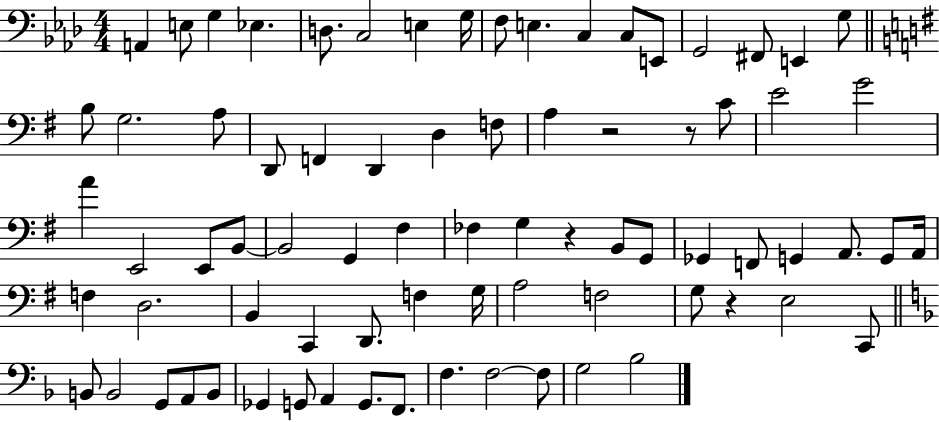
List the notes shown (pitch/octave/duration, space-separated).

A2/q E3/e G3/q Eb3/q. D3/e. C3/h E3/q G3/s F3/e E3/q. C3/q C3/e E2/e G2/h F#2/e E2/q G3/e B3/e G3/h. A3/e D2/e F2/q D2/q D3/q F3/e A3/q R/h R/e C4/e E4/h G4/h A4/q E2/h E2/e B2/e B2/h G2/q F#3/q Fb3/q G3/q R/q B2/e G2/e Gb2/q F2/e G2/q A2/e. G2/e A2/s F3/q D3/h. B2/q C2/q D2/e. F3/q G3/s A3/h F3/h G3/e R/q E3/h C2/e B2/e B2/h G2/e A2/e B2/e Gb2/q G2/e A2/q G2/e. F2/e. F3/q. F3/h F3/e G3/h Bb3/h